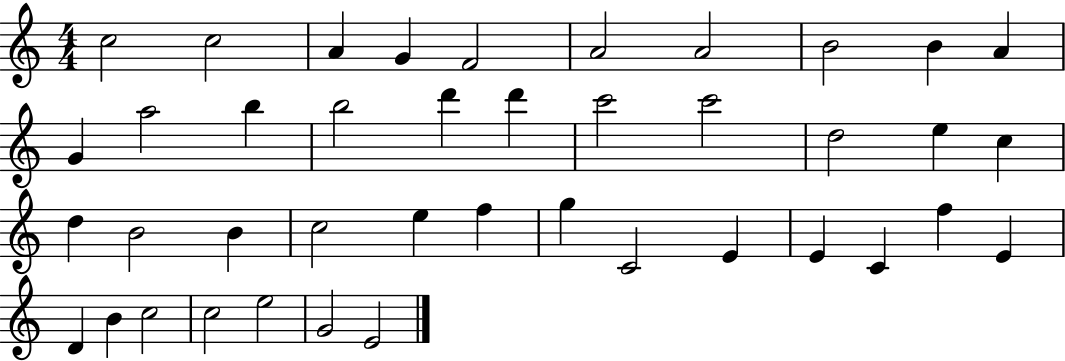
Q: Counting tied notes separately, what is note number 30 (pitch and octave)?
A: E4